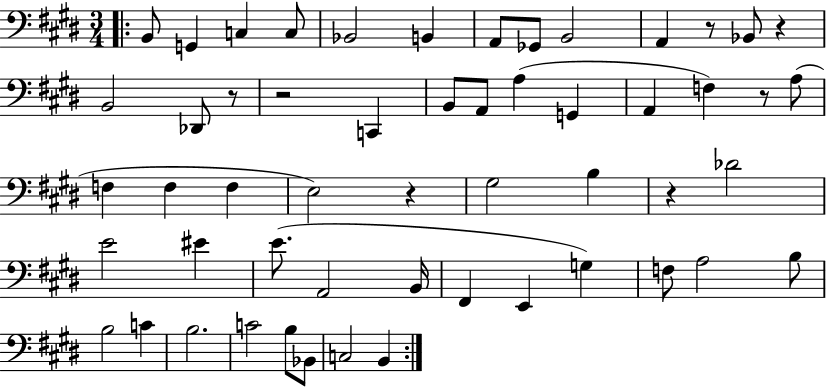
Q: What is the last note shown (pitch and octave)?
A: B2